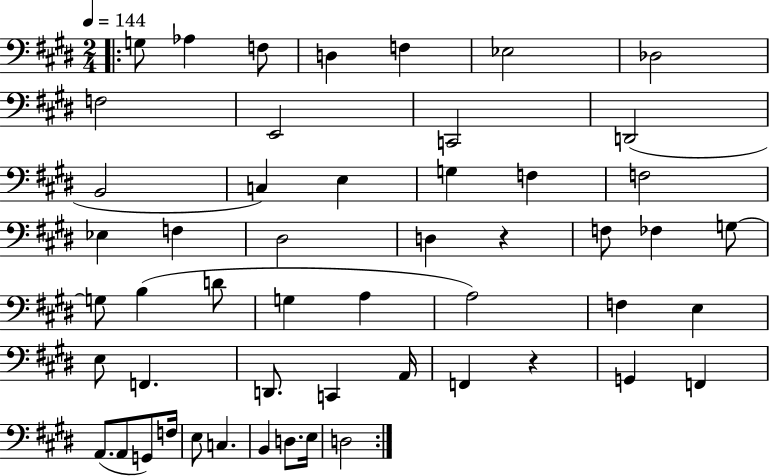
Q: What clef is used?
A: bass